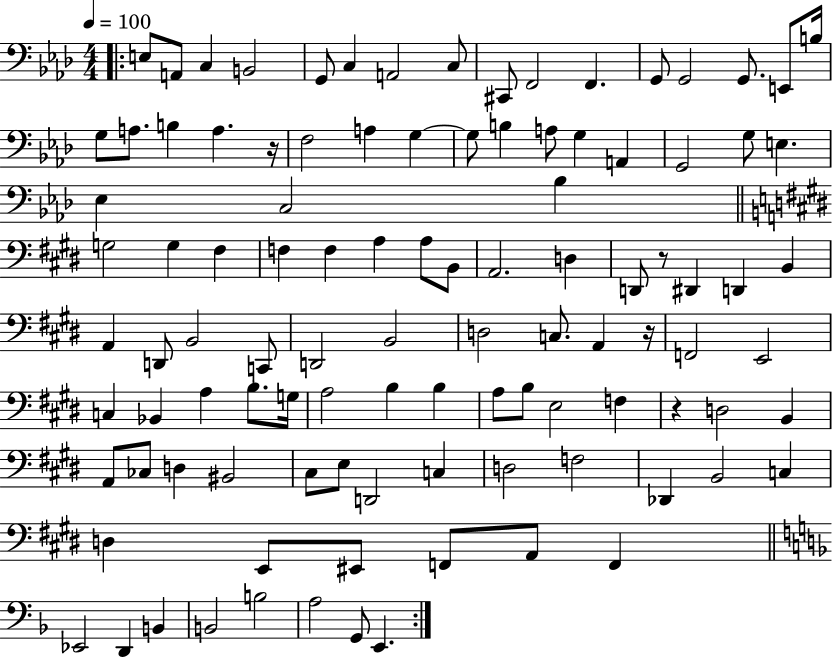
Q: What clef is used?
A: bass